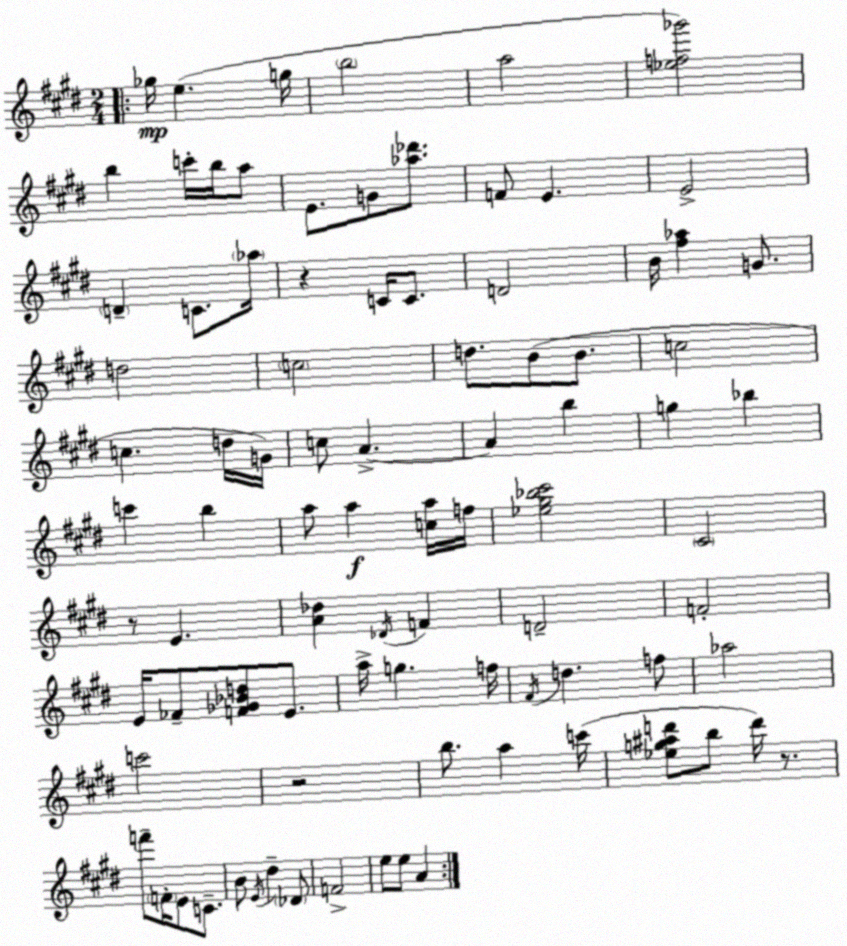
X:1
T:
M:2/4
L:1/8
K:E
|: !mp!_g/2 (e3 =g/2 | b4 | a4 | [_e=f_g']4) |
b2 .=c'/2 b/2 a | E3/2 =G [_a_d']3/2 | =F E3 | !accent!E4 |
!tenuto!=D2 =C3/2 _a/2 | z2 =C/2 =C3/2 | =D4 | B/2 [f_a]2 =G3/2 |
=d4 | =c4 | =d3/2 (B B3/2 | =c4 |
=c3 =d/2 =G/2) | =c !accent!A3- | A2 b2 | =g2 _b2 |
=c'2 b2 | a !f!a2 [=ca]/2 =f/2 | [_eg_bc']4 | C4 |
z E3 | [A_d]2 {/_D/2} =F2 | !tenuto!=D4 | .=F4 |
E/2 !tenuto!_F [=F_G_B=d] E3/2 | !accent!a/2 =g3 =f/2 | {/F/2} =d3 =f | _a4 |
=c'4 | z4 | b3/2 a2 (=c'/2 | [_e=g^a=d'] b =d'/2) z3/2 |
!tenuto!=f' .=F/2 E !tenuto!=C3/2 | B {/E/2} !tenuto!d2 _D | !accent!=F4 | e e A2 :|